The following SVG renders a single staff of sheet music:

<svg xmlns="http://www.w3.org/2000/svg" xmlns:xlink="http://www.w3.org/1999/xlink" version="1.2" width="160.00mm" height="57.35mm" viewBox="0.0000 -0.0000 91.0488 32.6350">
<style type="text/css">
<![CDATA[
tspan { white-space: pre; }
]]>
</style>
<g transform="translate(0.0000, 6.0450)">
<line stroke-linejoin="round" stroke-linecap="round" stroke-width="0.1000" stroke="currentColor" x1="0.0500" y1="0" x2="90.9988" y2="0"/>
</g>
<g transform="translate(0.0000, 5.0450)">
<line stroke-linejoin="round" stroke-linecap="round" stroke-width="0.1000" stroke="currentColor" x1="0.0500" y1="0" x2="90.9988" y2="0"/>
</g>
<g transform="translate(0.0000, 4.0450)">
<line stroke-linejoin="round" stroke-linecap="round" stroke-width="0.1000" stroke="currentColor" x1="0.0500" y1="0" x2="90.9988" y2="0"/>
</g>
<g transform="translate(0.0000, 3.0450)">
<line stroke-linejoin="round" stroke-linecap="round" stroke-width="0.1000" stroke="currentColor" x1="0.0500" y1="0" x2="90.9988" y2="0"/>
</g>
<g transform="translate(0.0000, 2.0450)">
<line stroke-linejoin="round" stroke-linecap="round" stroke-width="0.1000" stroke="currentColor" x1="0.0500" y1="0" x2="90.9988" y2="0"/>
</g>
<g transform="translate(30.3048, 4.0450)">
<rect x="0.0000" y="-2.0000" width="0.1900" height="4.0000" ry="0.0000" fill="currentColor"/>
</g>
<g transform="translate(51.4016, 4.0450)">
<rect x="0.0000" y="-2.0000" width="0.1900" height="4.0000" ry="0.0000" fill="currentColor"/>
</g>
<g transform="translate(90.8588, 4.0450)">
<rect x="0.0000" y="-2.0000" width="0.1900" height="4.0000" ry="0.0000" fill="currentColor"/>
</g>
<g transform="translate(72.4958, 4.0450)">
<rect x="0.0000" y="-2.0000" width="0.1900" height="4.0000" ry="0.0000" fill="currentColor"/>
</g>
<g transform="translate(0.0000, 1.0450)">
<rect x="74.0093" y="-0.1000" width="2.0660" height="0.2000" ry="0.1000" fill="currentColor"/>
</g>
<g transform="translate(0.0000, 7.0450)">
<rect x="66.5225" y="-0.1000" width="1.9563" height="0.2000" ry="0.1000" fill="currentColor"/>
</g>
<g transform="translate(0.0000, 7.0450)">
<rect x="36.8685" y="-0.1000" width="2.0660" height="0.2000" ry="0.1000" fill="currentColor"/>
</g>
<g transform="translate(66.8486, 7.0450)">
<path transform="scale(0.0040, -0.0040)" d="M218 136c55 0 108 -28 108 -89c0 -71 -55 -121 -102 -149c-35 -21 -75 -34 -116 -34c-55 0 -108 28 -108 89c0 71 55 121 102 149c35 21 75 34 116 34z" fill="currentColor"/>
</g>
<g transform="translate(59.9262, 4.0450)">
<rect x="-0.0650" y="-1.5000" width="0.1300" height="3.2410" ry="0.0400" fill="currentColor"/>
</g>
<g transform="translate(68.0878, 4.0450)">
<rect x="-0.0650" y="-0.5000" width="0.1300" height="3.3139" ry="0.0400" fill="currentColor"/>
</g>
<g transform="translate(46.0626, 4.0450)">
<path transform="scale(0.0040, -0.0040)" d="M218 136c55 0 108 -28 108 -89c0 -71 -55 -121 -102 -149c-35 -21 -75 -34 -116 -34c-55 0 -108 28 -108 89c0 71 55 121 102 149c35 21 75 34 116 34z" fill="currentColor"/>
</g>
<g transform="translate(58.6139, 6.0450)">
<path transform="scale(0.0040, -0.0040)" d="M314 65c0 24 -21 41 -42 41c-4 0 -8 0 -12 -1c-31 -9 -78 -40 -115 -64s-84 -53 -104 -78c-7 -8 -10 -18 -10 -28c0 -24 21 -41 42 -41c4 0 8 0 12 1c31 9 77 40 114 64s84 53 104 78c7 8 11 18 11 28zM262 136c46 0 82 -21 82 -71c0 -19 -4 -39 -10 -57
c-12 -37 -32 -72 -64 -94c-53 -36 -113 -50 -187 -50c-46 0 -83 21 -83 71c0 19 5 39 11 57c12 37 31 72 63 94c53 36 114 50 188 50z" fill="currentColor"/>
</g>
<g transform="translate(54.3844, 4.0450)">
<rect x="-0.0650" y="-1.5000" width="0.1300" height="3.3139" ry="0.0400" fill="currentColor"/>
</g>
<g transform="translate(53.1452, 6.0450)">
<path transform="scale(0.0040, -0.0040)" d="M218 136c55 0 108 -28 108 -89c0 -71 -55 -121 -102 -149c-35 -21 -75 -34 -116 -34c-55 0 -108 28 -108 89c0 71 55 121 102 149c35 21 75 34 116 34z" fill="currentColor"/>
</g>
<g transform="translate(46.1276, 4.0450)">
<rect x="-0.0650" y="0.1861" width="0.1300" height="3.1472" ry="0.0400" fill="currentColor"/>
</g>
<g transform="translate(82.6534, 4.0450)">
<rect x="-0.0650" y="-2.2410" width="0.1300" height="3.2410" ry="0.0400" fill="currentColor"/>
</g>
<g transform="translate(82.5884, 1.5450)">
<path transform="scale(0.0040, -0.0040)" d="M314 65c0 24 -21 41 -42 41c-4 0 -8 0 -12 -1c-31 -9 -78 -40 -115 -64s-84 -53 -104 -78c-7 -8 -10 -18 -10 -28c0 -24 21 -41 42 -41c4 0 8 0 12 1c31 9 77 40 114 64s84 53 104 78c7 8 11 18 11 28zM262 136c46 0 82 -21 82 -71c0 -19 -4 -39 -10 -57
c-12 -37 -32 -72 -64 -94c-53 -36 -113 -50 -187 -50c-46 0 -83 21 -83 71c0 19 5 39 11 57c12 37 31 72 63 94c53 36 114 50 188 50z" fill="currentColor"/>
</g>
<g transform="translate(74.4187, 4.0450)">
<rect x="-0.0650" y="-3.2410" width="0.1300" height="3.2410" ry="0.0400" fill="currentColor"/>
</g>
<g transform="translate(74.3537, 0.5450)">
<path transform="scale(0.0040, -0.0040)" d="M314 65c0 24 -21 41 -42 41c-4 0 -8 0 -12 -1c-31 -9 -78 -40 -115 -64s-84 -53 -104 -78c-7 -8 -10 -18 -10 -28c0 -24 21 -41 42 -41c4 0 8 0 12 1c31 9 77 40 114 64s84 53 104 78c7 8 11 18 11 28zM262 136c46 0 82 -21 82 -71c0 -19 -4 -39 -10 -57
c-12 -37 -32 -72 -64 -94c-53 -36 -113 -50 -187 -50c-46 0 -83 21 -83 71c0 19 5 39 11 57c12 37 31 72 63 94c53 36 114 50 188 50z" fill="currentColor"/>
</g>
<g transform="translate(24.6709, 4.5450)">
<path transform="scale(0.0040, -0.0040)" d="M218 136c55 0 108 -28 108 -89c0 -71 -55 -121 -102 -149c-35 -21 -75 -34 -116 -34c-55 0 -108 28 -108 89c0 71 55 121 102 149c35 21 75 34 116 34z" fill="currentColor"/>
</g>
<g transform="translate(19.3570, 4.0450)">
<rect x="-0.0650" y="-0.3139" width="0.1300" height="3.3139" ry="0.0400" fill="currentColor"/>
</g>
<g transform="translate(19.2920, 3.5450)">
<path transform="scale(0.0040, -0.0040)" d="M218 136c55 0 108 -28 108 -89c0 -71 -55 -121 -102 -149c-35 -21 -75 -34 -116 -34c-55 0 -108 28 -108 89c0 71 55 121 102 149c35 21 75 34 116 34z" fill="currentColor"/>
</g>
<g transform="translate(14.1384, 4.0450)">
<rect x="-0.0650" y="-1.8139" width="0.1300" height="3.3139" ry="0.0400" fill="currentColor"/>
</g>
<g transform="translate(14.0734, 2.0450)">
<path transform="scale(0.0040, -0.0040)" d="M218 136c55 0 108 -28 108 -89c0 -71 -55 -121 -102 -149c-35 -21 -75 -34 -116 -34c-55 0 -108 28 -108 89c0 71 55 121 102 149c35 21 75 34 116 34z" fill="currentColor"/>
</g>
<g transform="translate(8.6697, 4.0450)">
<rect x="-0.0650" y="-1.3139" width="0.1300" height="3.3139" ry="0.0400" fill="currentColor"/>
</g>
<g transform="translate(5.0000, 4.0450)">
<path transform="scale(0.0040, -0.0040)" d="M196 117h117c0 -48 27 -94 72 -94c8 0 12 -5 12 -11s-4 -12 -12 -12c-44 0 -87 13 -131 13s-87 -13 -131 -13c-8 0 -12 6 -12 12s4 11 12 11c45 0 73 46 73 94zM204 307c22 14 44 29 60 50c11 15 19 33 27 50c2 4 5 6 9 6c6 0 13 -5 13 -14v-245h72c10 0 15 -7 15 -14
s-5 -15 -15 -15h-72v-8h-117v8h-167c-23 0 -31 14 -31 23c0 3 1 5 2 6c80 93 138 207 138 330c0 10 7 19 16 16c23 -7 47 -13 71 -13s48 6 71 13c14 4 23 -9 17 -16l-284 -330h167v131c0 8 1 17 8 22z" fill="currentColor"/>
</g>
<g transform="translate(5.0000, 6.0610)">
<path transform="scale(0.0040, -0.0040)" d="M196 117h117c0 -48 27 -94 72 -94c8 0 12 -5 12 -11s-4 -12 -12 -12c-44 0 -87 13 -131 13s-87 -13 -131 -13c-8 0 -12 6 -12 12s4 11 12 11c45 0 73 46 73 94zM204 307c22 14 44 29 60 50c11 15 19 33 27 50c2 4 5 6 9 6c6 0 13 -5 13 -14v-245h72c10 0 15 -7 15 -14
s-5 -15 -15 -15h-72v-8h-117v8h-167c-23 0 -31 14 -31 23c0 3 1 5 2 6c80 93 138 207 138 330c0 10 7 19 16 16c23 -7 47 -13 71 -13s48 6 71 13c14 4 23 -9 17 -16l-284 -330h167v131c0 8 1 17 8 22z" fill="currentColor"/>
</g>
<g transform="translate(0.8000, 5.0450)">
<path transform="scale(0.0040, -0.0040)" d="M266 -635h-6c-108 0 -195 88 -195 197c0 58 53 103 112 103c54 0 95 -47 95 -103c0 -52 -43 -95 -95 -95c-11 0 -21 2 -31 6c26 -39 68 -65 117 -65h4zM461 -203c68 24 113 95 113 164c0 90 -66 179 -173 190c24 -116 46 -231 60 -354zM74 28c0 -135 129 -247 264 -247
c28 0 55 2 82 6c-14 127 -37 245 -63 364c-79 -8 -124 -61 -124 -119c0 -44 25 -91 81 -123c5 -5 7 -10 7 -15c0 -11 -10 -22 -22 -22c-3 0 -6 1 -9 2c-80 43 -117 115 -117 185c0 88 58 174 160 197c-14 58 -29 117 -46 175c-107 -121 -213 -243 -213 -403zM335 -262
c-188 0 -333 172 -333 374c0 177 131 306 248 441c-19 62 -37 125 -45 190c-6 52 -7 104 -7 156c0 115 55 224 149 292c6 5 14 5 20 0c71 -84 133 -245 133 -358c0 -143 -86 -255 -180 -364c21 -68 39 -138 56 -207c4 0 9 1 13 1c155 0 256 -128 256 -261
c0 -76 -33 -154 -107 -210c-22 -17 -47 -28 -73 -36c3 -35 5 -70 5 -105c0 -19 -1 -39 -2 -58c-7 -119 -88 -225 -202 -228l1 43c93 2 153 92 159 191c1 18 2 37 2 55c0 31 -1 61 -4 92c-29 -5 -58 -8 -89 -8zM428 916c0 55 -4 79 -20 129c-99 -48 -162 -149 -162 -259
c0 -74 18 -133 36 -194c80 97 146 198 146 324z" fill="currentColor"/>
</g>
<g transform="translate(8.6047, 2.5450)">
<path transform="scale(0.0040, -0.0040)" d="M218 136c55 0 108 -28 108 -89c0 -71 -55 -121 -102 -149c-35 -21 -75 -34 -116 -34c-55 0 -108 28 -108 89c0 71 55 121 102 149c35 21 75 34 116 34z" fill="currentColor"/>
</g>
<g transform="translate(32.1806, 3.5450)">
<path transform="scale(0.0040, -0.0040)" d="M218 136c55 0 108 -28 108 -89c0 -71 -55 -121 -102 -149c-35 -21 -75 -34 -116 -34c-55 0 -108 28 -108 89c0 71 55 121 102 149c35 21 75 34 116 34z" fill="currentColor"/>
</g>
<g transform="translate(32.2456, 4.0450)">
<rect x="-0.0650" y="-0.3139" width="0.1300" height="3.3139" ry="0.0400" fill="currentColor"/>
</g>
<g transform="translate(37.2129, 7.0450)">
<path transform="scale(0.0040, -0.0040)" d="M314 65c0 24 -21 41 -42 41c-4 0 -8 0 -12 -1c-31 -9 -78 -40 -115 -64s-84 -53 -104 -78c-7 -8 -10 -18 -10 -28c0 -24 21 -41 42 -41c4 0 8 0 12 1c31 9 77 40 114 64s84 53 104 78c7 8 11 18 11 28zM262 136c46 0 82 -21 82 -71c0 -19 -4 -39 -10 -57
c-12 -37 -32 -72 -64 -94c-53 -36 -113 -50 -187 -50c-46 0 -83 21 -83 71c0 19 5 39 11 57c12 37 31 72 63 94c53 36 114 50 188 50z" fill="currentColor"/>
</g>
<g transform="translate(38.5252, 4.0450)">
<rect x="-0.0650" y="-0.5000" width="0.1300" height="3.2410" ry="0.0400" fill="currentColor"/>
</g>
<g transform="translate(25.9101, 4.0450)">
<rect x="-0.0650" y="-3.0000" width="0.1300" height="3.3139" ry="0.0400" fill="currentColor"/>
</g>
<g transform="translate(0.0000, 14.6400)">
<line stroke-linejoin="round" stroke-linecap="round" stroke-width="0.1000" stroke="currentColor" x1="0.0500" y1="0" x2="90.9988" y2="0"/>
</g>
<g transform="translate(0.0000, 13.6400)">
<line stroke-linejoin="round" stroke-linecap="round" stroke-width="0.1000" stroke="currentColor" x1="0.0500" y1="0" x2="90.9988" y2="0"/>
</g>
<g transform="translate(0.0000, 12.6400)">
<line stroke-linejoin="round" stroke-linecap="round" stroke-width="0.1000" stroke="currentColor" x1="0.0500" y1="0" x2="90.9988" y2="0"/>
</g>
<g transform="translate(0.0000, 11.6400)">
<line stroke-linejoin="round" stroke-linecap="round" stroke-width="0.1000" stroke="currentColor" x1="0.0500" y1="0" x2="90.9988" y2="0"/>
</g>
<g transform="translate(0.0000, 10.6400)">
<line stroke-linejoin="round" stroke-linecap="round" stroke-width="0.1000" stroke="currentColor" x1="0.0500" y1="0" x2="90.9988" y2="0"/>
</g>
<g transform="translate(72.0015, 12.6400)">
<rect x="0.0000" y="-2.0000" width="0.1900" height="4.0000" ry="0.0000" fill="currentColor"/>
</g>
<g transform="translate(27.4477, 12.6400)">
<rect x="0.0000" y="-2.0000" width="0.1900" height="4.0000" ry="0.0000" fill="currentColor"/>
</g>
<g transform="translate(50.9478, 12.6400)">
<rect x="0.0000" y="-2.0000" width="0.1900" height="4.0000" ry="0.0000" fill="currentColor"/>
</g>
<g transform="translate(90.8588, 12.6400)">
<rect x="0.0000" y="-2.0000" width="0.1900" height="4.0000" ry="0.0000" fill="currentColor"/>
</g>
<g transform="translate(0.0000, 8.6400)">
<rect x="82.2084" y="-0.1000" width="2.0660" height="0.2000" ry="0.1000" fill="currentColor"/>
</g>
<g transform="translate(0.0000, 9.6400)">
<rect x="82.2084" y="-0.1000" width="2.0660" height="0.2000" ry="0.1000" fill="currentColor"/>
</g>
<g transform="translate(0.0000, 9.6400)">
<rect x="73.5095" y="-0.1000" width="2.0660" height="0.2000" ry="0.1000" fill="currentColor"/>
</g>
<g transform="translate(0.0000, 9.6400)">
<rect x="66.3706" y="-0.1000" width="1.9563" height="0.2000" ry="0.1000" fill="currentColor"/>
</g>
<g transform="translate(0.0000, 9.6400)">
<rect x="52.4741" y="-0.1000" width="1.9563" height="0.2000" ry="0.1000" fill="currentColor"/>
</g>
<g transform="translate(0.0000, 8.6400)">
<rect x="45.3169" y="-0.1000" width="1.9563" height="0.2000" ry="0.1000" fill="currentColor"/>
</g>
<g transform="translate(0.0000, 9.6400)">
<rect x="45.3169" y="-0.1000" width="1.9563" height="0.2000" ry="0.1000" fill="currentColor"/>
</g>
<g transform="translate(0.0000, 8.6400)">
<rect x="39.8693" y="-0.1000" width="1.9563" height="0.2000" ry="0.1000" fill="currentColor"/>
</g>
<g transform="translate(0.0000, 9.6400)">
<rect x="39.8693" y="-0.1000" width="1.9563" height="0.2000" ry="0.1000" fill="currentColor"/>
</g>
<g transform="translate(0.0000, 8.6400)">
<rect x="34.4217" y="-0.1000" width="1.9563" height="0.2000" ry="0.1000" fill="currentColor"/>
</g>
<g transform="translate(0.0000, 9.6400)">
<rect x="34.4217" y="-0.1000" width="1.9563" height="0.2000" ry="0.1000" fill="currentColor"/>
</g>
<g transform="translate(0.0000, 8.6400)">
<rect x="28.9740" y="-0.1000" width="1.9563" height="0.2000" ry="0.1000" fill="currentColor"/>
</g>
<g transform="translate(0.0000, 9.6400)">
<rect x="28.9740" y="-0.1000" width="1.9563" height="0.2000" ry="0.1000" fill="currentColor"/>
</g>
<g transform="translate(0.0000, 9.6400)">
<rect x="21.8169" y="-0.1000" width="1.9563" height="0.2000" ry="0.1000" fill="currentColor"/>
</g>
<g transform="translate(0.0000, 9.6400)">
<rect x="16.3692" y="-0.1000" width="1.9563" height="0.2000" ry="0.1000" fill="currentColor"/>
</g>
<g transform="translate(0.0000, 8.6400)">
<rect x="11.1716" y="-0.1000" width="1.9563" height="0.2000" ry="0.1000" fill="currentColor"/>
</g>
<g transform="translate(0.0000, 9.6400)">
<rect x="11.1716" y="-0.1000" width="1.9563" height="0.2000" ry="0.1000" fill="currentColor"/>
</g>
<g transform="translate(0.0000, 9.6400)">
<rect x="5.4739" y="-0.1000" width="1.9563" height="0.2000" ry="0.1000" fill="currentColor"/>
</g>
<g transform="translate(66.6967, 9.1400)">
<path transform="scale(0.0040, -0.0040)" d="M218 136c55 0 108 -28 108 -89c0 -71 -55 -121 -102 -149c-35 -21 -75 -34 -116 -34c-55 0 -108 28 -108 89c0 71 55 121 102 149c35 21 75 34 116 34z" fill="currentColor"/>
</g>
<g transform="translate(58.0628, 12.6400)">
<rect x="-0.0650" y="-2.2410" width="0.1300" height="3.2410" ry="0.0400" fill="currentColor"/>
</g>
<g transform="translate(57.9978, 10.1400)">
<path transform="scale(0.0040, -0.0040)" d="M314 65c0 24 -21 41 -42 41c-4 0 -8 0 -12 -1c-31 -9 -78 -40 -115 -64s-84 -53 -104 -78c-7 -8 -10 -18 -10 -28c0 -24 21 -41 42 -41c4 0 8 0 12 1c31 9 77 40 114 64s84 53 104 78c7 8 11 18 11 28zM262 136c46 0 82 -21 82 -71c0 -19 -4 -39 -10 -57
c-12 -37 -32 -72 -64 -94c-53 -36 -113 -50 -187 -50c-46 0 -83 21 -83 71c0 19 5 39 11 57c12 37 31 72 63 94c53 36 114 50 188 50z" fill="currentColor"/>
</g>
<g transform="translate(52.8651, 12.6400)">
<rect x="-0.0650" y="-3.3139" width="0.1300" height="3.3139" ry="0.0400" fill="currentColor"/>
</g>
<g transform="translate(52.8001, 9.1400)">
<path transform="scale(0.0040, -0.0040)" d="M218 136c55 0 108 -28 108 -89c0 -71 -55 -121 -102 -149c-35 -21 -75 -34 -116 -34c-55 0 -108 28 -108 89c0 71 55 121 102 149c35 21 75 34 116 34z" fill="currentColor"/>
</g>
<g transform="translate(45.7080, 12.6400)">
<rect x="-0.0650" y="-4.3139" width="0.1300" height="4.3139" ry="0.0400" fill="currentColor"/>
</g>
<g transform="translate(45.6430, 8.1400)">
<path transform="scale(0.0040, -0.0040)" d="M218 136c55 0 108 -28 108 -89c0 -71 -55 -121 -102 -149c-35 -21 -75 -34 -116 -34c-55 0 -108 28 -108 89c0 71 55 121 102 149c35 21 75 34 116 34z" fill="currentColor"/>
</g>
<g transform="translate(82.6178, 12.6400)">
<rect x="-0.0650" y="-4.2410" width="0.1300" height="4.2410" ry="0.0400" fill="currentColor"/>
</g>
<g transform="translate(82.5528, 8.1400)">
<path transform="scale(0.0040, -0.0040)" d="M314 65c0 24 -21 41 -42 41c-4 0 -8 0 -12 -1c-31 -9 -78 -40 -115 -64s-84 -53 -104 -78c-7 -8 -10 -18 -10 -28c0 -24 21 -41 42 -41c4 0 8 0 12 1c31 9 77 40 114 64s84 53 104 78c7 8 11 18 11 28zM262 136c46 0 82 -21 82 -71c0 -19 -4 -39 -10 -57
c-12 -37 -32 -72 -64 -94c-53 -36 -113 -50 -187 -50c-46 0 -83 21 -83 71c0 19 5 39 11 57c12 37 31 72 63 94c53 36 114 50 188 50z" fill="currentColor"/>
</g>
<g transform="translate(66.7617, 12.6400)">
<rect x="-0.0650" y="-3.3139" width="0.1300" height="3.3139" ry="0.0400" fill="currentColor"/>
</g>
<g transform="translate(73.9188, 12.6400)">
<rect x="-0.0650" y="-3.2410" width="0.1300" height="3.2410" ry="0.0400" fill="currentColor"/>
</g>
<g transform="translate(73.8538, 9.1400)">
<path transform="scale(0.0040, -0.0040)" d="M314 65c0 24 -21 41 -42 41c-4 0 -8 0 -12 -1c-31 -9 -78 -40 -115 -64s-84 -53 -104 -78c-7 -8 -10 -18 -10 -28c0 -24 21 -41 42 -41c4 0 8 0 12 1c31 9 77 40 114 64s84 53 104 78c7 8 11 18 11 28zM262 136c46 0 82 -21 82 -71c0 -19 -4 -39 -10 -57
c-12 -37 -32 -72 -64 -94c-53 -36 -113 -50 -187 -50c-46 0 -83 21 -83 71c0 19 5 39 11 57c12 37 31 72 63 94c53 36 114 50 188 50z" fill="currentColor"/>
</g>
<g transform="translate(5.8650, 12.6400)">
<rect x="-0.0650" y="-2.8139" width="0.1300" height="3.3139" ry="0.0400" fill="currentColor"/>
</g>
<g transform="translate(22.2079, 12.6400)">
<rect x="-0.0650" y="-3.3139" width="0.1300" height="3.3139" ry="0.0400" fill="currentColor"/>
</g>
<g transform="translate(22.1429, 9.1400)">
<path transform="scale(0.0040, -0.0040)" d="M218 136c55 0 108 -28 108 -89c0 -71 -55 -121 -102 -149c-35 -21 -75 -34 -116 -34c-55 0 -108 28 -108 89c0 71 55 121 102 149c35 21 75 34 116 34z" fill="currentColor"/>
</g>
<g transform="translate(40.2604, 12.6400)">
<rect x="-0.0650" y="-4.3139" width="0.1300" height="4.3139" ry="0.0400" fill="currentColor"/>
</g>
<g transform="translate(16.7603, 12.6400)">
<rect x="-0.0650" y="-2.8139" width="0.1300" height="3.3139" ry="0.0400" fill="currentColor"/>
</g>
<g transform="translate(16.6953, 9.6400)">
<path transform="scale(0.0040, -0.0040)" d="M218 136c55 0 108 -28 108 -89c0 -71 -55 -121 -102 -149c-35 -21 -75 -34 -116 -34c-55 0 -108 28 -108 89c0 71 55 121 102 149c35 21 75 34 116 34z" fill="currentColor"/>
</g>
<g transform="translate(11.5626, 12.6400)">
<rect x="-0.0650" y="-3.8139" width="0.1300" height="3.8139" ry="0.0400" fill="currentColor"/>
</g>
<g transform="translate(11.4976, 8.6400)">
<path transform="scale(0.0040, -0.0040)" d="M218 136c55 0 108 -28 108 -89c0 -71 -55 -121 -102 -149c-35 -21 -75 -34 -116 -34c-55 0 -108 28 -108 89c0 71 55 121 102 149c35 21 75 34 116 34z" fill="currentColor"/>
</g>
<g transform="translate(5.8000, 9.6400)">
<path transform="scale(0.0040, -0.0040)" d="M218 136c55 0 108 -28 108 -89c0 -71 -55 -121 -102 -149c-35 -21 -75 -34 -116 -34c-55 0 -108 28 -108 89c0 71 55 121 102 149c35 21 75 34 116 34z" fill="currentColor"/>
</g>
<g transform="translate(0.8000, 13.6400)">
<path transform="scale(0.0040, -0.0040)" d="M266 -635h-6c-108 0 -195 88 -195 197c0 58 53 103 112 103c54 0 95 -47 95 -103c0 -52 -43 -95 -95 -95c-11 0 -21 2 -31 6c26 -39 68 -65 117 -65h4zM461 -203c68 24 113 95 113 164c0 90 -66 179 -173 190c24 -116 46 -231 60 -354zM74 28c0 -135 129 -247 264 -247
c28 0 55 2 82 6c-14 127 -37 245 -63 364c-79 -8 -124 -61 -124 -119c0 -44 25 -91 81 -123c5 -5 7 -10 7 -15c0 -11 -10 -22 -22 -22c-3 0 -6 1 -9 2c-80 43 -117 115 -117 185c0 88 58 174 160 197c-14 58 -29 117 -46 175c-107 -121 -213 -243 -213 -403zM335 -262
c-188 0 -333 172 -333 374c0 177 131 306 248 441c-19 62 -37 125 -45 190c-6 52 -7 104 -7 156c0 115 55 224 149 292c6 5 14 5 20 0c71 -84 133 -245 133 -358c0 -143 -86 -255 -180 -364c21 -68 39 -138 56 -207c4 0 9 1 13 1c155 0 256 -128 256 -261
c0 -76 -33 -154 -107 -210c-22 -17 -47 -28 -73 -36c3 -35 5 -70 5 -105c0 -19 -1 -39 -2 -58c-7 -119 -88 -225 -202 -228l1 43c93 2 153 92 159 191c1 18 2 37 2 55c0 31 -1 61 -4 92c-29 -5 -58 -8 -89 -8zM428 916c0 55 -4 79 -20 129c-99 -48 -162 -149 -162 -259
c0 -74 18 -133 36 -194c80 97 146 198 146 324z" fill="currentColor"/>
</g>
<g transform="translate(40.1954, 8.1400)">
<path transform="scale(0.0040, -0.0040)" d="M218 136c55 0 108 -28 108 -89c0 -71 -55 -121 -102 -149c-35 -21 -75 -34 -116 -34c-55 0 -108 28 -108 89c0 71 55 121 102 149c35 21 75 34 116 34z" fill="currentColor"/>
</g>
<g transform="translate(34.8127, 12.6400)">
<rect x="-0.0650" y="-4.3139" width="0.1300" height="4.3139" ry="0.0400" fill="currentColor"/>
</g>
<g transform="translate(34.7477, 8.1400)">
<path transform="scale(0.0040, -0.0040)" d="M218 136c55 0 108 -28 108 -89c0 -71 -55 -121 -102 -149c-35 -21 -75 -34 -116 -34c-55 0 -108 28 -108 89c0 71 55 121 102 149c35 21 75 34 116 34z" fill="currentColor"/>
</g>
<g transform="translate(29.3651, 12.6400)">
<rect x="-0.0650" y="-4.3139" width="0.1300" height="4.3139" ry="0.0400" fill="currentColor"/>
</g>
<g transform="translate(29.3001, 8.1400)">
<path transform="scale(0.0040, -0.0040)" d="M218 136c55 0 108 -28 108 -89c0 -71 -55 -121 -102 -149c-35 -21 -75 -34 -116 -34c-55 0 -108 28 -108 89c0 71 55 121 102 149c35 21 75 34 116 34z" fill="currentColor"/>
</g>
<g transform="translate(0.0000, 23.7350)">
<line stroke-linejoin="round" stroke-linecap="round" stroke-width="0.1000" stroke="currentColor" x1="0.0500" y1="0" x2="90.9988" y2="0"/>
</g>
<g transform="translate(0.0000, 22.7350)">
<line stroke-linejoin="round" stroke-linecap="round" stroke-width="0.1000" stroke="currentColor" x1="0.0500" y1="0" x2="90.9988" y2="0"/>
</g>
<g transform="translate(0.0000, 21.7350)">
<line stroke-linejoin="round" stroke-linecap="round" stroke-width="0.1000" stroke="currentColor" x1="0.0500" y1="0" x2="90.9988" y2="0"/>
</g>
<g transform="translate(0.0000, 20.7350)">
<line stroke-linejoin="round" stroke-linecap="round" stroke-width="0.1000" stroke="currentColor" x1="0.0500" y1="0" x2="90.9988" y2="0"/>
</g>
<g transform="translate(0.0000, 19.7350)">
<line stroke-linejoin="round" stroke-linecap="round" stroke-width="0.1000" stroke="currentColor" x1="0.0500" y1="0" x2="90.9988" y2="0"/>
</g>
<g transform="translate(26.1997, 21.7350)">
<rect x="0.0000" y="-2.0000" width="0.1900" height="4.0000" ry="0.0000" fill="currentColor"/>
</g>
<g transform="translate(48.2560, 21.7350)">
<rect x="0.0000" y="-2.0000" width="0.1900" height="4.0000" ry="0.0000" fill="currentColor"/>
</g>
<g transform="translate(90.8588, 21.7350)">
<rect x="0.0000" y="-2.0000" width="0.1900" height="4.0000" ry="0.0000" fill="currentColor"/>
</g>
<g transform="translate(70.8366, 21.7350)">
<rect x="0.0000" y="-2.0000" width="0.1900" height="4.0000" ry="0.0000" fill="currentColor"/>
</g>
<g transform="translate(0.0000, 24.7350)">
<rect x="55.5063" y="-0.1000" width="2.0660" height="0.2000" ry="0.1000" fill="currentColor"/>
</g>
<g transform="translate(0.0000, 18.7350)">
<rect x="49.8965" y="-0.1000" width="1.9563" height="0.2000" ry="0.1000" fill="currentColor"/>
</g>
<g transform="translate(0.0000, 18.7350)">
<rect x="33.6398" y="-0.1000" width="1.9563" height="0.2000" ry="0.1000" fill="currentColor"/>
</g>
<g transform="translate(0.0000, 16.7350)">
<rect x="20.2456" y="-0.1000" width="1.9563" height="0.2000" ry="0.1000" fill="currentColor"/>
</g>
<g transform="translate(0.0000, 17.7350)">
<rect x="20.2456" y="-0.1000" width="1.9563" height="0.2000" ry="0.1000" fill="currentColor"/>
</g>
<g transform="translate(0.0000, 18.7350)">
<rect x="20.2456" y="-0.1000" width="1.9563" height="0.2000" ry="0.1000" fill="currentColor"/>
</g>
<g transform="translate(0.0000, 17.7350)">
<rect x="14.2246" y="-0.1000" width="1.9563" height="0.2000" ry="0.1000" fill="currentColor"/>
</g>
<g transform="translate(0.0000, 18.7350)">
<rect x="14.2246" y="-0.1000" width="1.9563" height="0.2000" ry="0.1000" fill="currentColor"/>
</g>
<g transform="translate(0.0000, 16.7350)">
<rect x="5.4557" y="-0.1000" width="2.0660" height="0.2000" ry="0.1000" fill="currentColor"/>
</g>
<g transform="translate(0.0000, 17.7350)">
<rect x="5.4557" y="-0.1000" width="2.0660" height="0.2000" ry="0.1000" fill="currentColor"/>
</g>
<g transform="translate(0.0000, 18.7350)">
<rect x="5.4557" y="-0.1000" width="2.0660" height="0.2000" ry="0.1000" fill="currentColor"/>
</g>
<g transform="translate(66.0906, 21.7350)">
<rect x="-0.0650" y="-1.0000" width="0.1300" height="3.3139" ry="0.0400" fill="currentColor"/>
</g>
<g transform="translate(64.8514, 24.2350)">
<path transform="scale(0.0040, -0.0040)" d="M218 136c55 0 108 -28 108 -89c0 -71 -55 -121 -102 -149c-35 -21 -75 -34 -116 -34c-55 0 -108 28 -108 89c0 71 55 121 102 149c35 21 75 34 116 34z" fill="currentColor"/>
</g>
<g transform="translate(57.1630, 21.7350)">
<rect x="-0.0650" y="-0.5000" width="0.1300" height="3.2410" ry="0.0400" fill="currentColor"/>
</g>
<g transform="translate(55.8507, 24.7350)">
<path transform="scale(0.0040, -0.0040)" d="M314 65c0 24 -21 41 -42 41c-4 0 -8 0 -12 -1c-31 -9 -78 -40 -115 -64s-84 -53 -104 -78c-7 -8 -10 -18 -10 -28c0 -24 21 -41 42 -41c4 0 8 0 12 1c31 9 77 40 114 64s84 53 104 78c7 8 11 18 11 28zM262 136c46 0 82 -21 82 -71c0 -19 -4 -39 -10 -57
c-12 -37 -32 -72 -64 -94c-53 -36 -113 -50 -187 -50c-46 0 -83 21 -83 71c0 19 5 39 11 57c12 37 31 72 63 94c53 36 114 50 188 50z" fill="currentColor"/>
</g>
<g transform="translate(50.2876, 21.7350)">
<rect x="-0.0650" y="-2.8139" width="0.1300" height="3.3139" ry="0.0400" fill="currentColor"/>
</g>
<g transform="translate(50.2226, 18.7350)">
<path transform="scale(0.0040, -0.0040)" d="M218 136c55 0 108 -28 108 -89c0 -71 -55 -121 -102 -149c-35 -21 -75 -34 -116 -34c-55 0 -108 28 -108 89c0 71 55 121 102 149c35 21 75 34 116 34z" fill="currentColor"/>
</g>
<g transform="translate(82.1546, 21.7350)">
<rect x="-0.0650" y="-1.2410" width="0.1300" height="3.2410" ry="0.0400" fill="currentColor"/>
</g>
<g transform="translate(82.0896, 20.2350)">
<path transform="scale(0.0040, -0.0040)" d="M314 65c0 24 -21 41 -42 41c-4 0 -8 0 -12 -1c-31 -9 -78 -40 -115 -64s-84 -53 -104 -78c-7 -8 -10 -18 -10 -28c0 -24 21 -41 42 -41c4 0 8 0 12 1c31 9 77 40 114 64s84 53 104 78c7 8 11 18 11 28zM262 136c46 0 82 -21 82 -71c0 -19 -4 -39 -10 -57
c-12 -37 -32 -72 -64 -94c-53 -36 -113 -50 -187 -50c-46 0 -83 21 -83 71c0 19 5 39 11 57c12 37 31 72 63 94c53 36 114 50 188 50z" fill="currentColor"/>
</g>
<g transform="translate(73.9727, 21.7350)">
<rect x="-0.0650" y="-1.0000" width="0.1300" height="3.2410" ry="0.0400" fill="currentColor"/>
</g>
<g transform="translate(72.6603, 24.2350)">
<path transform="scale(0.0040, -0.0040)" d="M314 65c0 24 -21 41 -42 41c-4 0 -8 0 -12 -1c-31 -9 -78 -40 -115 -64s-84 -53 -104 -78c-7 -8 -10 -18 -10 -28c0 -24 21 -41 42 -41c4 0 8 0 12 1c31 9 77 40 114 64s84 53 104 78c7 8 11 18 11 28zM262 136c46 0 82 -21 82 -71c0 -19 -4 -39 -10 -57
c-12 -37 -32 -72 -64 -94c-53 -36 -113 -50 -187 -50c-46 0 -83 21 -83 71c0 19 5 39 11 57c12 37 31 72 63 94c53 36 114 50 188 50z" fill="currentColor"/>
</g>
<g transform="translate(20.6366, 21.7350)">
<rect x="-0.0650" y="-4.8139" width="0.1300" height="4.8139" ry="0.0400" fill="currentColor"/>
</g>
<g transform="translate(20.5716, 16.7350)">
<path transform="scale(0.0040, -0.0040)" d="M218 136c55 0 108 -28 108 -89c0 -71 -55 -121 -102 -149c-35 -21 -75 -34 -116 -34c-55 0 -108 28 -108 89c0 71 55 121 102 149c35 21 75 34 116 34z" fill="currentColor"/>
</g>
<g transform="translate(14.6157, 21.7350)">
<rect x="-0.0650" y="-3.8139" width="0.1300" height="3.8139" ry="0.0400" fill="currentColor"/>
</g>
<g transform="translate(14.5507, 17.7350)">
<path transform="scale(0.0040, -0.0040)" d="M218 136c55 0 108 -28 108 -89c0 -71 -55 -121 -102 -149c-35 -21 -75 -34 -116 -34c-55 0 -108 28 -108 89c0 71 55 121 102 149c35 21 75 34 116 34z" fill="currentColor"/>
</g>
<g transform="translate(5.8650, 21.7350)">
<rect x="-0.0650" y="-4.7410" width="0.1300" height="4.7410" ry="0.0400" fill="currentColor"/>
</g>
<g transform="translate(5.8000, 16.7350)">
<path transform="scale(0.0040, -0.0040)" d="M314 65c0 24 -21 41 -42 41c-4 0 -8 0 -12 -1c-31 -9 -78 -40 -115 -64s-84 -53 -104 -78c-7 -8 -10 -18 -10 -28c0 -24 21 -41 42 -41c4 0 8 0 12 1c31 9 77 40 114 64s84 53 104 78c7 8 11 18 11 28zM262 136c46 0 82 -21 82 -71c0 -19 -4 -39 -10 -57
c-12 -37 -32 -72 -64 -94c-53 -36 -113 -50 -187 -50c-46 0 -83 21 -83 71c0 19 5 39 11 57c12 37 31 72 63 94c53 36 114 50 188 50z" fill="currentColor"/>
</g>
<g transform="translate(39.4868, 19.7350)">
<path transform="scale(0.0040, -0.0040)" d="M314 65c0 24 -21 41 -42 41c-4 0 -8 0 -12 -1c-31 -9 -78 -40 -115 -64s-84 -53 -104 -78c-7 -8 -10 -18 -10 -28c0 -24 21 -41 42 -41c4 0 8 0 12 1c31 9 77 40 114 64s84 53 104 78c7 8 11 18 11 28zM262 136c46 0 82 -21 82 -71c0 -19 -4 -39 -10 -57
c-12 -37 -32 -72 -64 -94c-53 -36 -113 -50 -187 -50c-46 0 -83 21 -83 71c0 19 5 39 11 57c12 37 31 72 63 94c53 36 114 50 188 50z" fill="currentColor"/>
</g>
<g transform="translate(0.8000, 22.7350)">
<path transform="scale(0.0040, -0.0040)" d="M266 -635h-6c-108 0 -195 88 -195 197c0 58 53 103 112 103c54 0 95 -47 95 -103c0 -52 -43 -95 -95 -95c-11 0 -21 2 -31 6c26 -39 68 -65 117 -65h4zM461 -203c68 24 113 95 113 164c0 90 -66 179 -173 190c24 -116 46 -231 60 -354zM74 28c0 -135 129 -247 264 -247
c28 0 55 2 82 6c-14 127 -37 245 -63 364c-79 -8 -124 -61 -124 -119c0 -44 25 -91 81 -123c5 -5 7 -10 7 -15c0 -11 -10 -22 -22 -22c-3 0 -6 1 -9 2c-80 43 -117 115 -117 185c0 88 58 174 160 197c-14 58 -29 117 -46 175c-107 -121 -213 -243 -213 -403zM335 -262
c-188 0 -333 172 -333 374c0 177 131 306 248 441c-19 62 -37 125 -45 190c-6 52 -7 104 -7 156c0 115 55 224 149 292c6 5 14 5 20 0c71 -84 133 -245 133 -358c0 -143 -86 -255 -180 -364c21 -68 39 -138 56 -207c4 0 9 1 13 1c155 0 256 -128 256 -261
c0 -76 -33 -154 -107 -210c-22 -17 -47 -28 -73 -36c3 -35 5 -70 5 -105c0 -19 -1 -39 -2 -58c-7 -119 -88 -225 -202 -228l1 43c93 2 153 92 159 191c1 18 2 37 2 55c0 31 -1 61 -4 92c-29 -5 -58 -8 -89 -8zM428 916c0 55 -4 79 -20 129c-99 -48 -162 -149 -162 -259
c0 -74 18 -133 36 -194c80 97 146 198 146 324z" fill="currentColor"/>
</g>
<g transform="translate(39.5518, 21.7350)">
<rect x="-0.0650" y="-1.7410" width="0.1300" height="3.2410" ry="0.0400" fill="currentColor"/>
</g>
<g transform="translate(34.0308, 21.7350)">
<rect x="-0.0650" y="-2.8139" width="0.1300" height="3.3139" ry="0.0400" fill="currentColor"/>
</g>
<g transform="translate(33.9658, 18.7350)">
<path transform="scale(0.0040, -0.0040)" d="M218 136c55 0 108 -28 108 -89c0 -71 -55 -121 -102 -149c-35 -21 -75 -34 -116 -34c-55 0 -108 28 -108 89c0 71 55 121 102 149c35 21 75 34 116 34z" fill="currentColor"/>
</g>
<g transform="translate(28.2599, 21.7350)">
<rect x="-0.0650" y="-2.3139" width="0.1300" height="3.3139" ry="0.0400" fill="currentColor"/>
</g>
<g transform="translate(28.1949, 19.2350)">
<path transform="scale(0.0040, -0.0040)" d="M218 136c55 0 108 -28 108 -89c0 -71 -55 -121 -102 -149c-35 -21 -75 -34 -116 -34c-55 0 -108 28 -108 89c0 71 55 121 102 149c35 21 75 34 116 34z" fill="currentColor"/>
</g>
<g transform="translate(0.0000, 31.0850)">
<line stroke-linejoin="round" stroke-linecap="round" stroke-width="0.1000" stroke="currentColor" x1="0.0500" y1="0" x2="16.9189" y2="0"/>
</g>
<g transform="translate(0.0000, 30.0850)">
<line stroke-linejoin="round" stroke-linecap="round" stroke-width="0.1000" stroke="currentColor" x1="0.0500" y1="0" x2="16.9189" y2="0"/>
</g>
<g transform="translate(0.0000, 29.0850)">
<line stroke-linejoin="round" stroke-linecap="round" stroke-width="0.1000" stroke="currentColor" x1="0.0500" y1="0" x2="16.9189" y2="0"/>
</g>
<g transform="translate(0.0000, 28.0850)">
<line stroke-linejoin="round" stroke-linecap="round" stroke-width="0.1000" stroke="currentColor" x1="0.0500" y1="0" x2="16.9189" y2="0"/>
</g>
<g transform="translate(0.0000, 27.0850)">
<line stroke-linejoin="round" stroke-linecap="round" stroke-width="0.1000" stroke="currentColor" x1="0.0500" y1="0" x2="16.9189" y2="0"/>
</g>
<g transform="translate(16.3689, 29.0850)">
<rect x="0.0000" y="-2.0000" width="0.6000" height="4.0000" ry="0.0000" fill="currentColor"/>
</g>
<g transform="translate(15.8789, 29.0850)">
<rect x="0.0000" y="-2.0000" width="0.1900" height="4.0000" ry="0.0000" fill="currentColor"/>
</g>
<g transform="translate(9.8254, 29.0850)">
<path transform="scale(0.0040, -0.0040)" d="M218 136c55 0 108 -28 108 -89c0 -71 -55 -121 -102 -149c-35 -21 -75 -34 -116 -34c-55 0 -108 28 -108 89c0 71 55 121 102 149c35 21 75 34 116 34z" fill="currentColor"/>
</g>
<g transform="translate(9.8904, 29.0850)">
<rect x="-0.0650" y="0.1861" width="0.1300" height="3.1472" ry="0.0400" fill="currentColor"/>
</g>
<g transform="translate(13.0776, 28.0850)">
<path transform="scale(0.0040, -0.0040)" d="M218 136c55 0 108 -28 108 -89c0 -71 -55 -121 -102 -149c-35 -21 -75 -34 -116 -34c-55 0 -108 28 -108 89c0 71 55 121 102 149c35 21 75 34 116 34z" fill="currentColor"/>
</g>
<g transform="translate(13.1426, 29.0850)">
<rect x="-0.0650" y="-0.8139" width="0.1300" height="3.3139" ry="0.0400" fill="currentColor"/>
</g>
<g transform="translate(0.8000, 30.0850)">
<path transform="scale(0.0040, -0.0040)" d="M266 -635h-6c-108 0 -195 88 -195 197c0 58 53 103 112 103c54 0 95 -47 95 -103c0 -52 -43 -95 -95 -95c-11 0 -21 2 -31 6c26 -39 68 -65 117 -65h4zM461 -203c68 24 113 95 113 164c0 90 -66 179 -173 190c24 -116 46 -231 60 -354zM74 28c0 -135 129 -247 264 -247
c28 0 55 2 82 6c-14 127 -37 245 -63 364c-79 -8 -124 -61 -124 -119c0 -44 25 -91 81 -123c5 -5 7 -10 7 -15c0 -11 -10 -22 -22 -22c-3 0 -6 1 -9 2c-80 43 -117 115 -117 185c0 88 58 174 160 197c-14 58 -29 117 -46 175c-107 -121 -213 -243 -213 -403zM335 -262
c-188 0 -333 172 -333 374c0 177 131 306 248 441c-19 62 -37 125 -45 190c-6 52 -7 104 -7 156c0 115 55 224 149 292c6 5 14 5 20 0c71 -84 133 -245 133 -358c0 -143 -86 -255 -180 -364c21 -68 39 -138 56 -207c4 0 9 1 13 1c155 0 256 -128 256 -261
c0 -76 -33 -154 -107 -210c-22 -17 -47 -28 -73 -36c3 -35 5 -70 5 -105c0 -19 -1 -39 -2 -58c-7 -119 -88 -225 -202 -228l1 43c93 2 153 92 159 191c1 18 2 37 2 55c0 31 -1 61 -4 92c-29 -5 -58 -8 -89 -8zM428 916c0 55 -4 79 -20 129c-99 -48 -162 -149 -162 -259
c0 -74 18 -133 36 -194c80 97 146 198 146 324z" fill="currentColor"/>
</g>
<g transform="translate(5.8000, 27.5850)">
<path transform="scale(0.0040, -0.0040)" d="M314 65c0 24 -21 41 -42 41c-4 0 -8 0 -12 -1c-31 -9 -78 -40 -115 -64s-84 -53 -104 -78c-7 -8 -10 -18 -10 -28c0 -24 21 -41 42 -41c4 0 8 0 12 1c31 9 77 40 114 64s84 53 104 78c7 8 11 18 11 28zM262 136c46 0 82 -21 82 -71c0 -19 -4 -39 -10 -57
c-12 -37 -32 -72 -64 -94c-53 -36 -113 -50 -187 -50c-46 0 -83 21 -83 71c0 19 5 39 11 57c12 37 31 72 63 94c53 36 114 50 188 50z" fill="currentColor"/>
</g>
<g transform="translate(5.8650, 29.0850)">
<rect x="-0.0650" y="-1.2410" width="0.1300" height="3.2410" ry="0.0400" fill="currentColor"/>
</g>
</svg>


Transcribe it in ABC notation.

X:1
T:
M:4/4
L:1/8
K:C
e2 f2 c2 A2 | c2 C4 B2 | E2 E4 C2 | b4 g4 |
a2 c'2 a2 b2 | d'2 d'2 d'2 d'2 | b2 g4 b2 | b4 d'4 |
e'4 c'2 e'2 | g2 a2 f4 | a2 C4 D2 | D4 e4 |
e4 B2 d2 |]